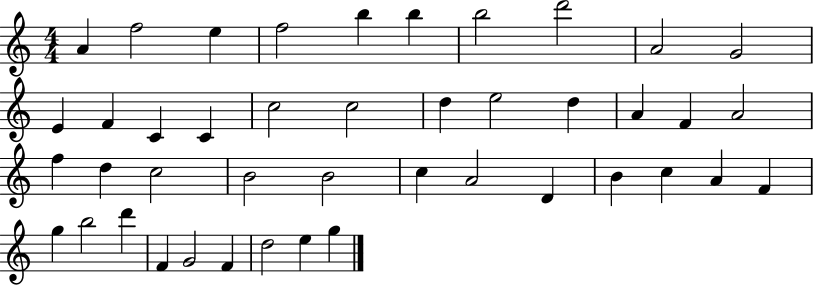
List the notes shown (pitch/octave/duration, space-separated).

A4/q F5/h E5/q F5/h B5/q B5/q B5/h D6/h A4/h G4/h E4/q F4/q C4/q C4/q C5/h C5/h D5/q E5/h D5/q A4/q F4/q A4/h F5/q D5/q C5/h B4/h B4/h C5/q A4/h D4/q B4/q C5/q A4/q F4/q G5/q B5/h D6/q F4/q G4/h F4/q D5/h E5/q G5/q